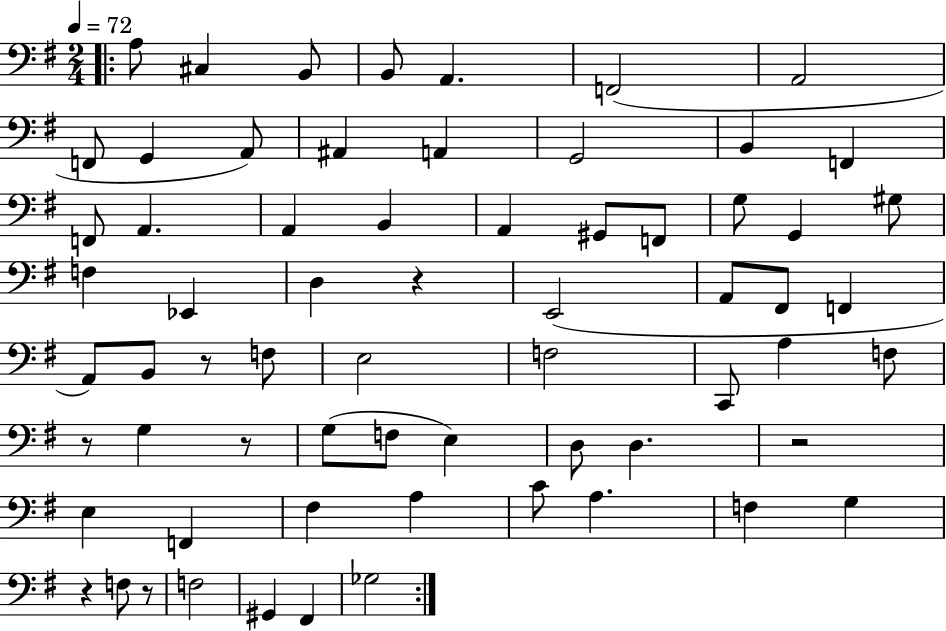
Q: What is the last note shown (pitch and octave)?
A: Gb3